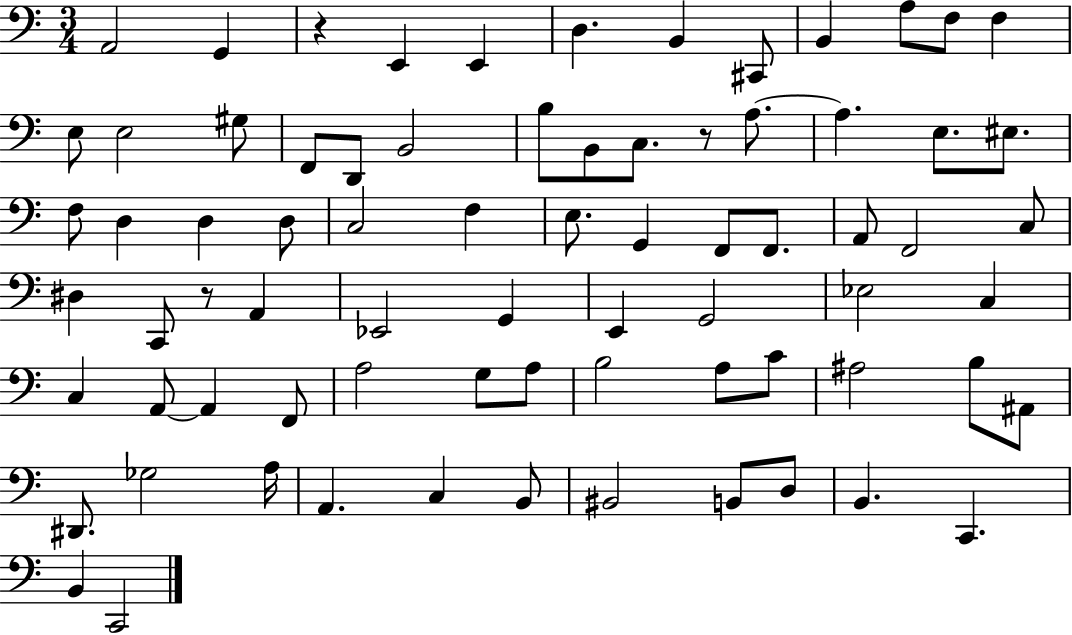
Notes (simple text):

A2/h G2/q R/q E2/q E2/q D3/q. B2/q C#2/e B2/q A3/e F3/e F3/q E3/e E3/h G#3/e F2/e D2/e B2/h B3/e B2/e C3/e. R/e A3/e. A3/q. E3/e. E#3/e. F3/e D3/q D3/q D3/e C3/h F3/q E3/e. G2/q F2/e F2/e. A2/e F2/h C3/e D#3/q C2/e R/e A2/q Eb2/h G2/q E2/q G2/h Eb3/h C3/q C3/q A2/e A2/q F2/e A3/h G3/e A3/e B3/h A3/e C4/e A#3/h B3/e A#2/e D#2/e. Gb3/h A3/s A2/q. C3/q B2/e B#2/h B2/e D3/e B2/q. C2/q. B2/q C2/h